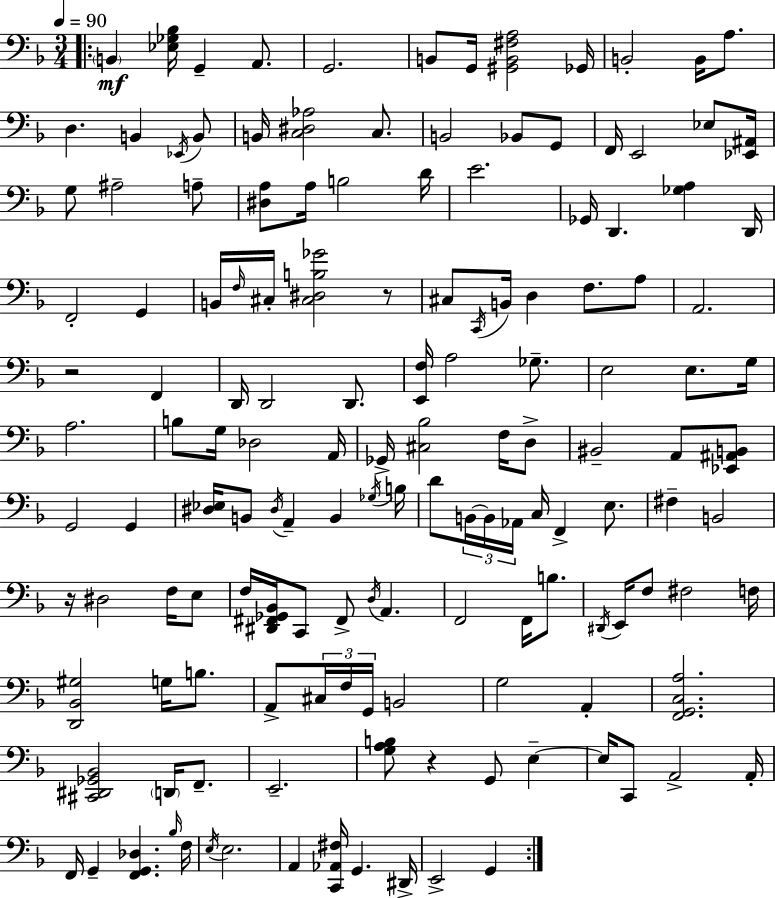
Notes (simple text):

B2/q [Eb3,Gb3,Bb3]/s G2/q A2/e. G2/h. B2/e G2/s [G#2,B2,F#3,A3]/h Gb2/s B2/h B2/s A3/e. D3/q. B2/q {Eb2/s} B2/e B2/s [C3,D#3,Ab3]/h C3/e. B2/h Bb2/e G2/e F2/s E2/h Eb3/e [Eb2,A#2]/s G3/e A#3/h A3/e [D#3,A3]/e A3/s B3/h D4/s E4/h. Gb2/s D2/q. [Gb3,A3]/q D2/s F2/h G2/q B2/s {F3/s} C#3/s [C#3,D#3,B3,Gb4]/h R/e C#3/e {C2/s} B2/s D3/q F3/e. A3/e A2/h. R/h F2/q D2/s D2/h D2/e. [E2,F3]/s A3/h Gb3/e. E3/h E3/e. G3/s A3/h. B3/e G3/s Db3/h A2/s Gb2/s [C#3,Bb3]/h F3/s D3/e B#2/h A2/e [Eb2,A#2,B2]/e G2/h G2/q [D#3,Eb3]/s B2/e {D#3/s} A2/q B2/q {Gb3/s} B3/s D4/e 3(B2/s B2/s Ab2/s) C3/s F2/q E3/e. F#3/q B2/h R/s D#3/h F3/s E3/e F3/s [D#2,F#2,Gb2,Bb2]/s C2/e F#2/e {D3/s} A2/q. F2/h F2/s B3/e. {D#2/s} E2/s F3/e F#3/h F3/s [D2,Bb2,G#3]/h G3/s B3/e. A2/e 3(C#3/s F3/s G2/s) B2/h G3/h A2/q [F2,G2,C3,A3]/h. [C#2,D#2,Gb2,Bb2]/h D2/s F2/e. E2/h. [G3,A3,B3]/e R/q G2/e E3/q E3/s C2/e A2/h A2/s F2/s G2/q [F2,G2,Db3]/q. {Bb3/s} F3/s {E3/s} E3/h. A2/q [C2,Ab2,F#3]/s G2/q. D#2/s E2/h G2/q